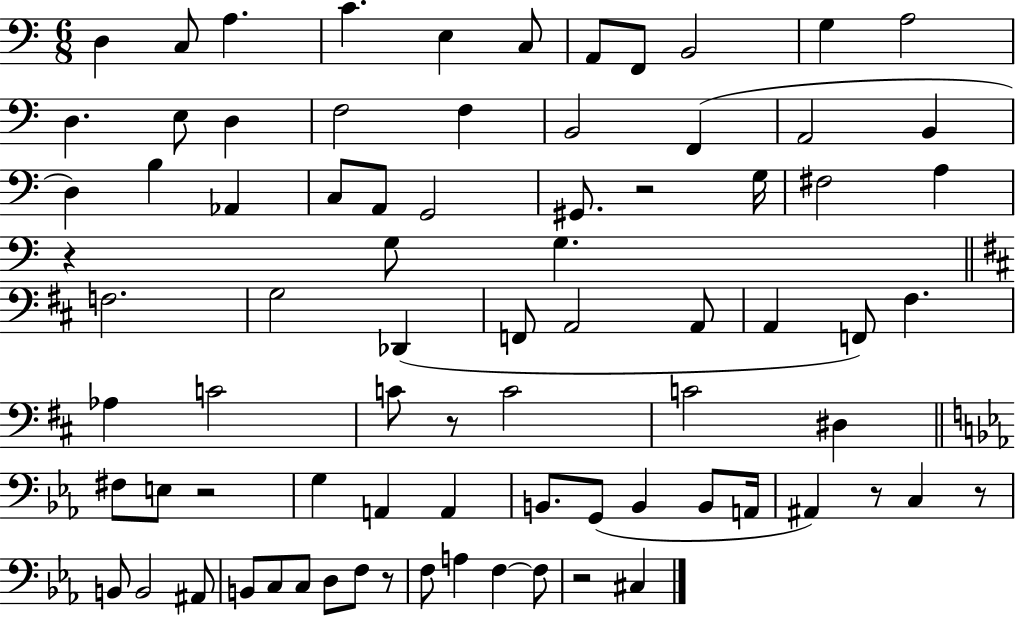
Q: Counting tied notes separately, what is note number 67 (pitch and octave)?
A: F3